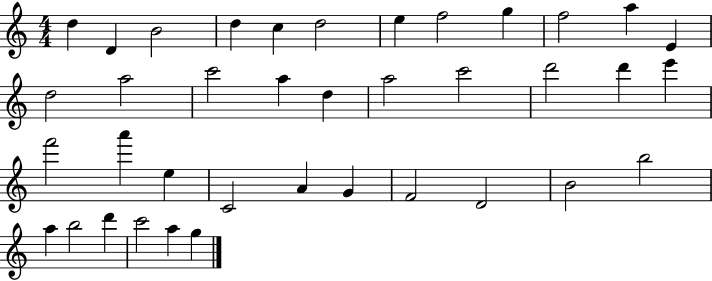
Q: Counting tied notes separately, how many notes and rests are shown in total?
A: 38